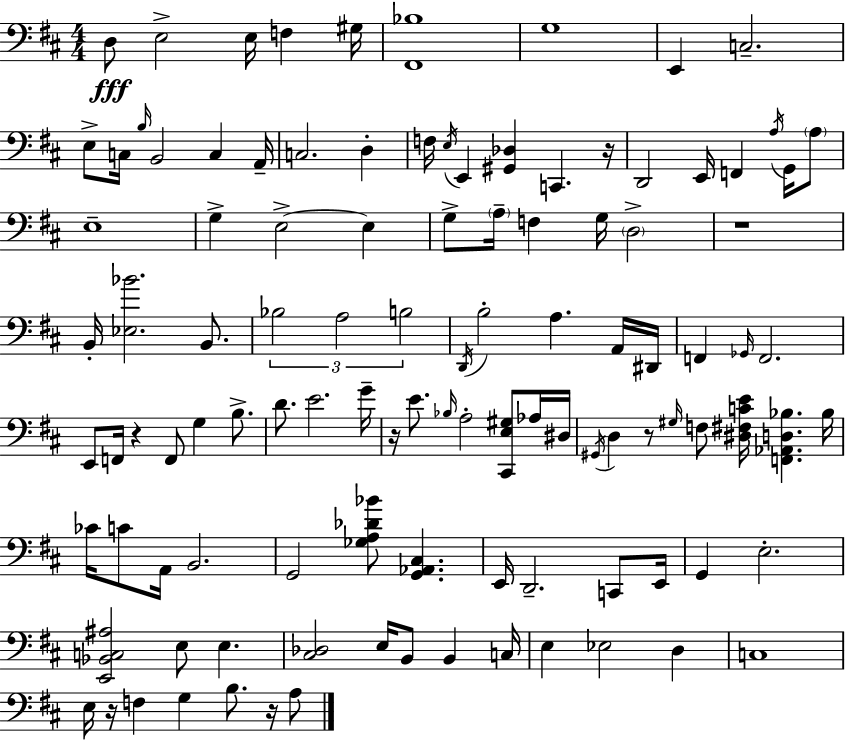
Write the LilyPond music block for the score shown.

{
  \clef bass
  \numericTimeSignature
  \time 4/4
  \key d \major
  d8\fff e2-> e16 f4 gis16 | <fis, bes>1 | g1 | e,4 c2.-- | \break e8-> c16 \grace { b16 } b,2 c4 a,16-- | c2. d4-. | f16 \acciaccatura { e16 } e,4 <gis, des>4 c,4. r16 | d,2 e,16 f,4 \acciaccatura { a16 } g,16 \parenthesize a8 | \break e1-- | g4-> e2->~ e4 | g8-> \parenthesize a16-- f4 g16 \parenthesize d2-> | r1 | \break b,16-. <ees bes'>2. b,8. | \tuplet 3/2 { bes2 a2 b2 } | \acciaccatura { d,16 } b2-. a4. a,16 dis,16 | f,4 \grace { ges,16 } f,2. | \break e,8 f,16 r4 f,8 g4 b8.-> | d'8. e'2. g'16-- | r16 e'8. \grace { bes16 } a2-. <cis, e gis>8 aes16 dis16 | \acciaccatura { gis,16 } d4 r8 \grace { gis16 } f8 <dis fis c' e'>16 <f, aes, d bes>4. bes16 | \break ces'16 c'8 a,16 b,2. | g,2 <ges a des' bes'>8 <g, aes, cis>4. | e,16 d,2.-- c,8 e,16 | g,4 e2.-. | \break <e, bes, c ais>2 e8 e4. | <cis des>2 e16 b,8 b,4 c16 | e4 ees2 d4 | c1 | \break e16 r16 f4 g4 b8. r16 a8 | \bar "|."
}